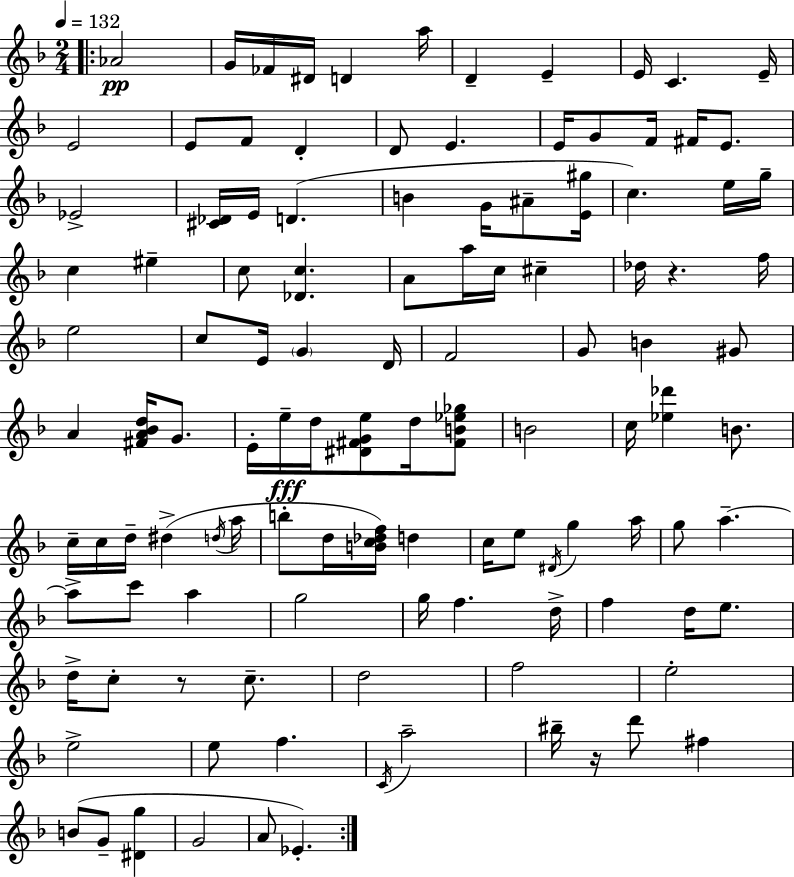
Ab4/h G4/s Fb4/s D#4/s D4/q A5/s D4/q E4/q E4/s C4/q. E4/s E4/h E4/e F4/e D4/q D4/e E4/q. E4/s G4/e F4/s F#4/s E4/e. Eb4/h [C#4,Db4]/s E4/s D4/q. B4/q G4/s A#4/e [E4,G#5]/s C5/q. E5/s G5/s C5/q E#5/q C5/e [Db4,C5]/q. A4/e A5/s C5/s C#5/q Db5/s R/q. F5/s E5/h C5/e E4/s G4/q D4/s F4/h G4/e B4/q G#4/e A4/q [F#4,A4,Bb4,D5]/s G4/e. E4/s E5/s D5/s [D#4,F#4,G4,E5]/e D5/s [F#4,B4,Eb5,Gb5]/e B4/h C5/s [Eb5,Db6]/q B4/e. C5/s C5/s D5/s D#5/q {D5/s} A5/s B5/e D5/s [B4,C5,Db5,F5]/s D5/q C5/s E5/e {D#4/s} G5/q A5/s G5/e A5/q. A5/e C6/e A5/q G5/h G5/s F5/q. D5/s F5/q D5/s E5/e. D5/s C5/e R/e C5/e. D5/h F5/h E5/h E5/h E5/e F5/q. {C4/s} A5/h B#5/s R/s D6/e F#5/q B4/e G4/e [D#4,G5]/q G4/h A4/e Eb4/q.